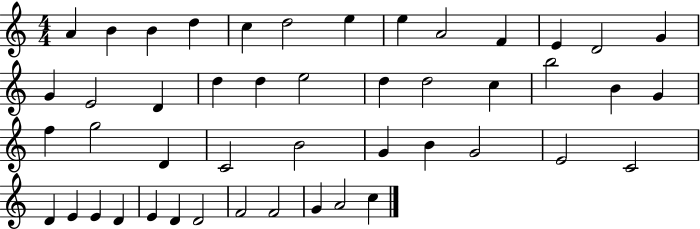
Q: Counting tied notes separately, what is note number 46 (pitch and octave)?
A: A4